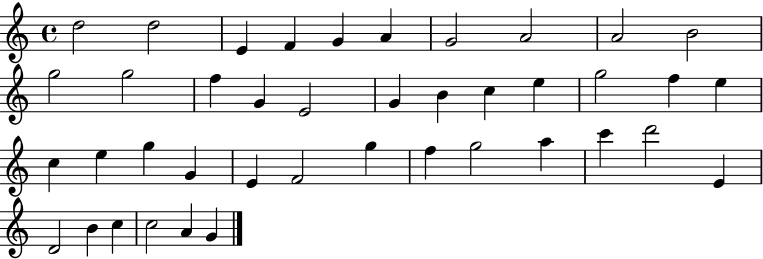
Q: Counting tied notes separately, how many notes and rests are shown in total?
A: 41